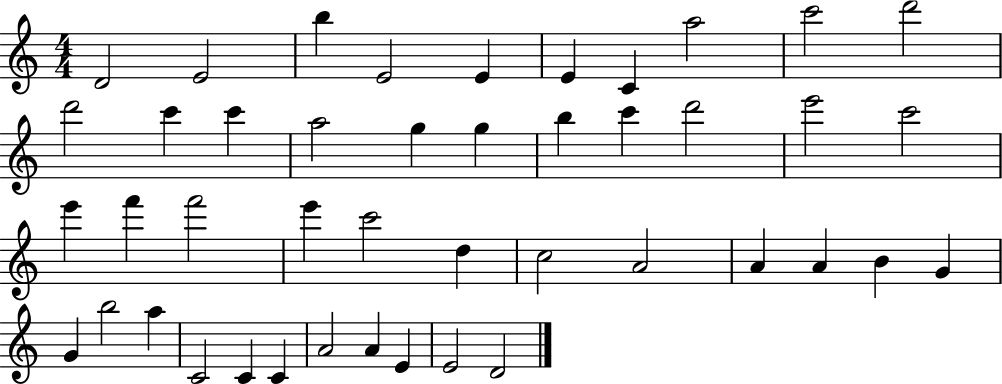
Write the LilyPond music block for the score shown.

{
  \clef treble
  \numericTimeSignature
  \time 4/4
  \key c \major
  d'2 e'2 | b''4 e'2 e'4 | e'4 c'4 a''2 | c'''2 d'''2 | \break d'''2 c'''4 c'''4 | a''2 g''4 g''4 | b''4 c'''4 d'''2 | e'''2 c'''2 | \break e'''4 f'''4 f'''2 | e'''4 c'''2 d''4 | c''2 a'2 | a'4 a'4 b'4 g'4 | \break g'4 b''2 a''4 | c'2 c'4 c'4 | a'2 a'4 e'4 | e'2 d'2 | \break \bar "|."
}